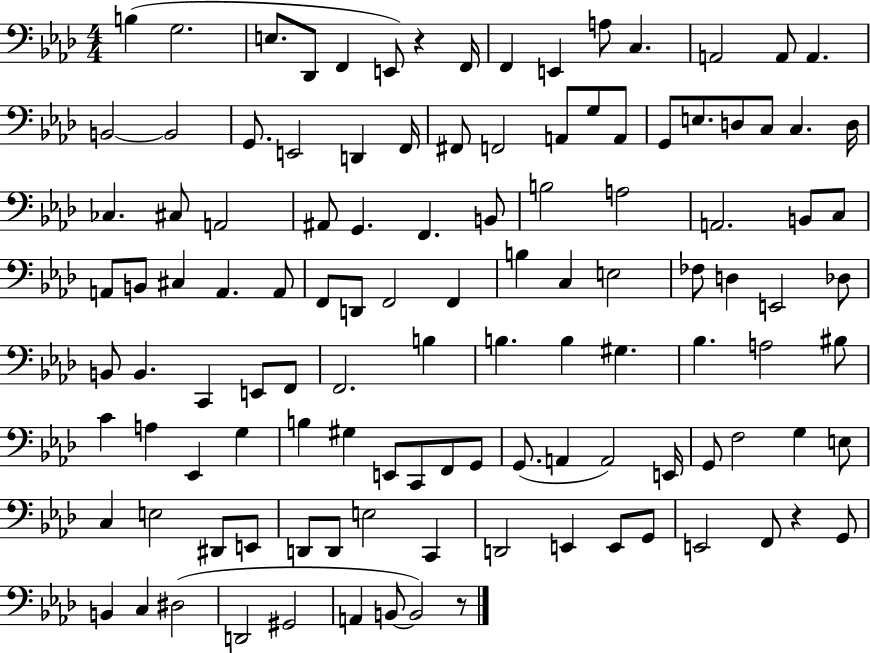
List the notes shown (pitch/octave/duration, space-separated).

B3/q G3/h. E3/e. Db2/e F2/q E2/e R/q F2/s F2/q E2/q A3/e C3/q. A2/h A2/e A2/q. B2/h B2/h G2/e. E2/h D2/q F2/s F#2/e F2/h A2/e G3/e A2/e G2/e E3/e. D3/e C3/e C3/q. D3/s Cb3/q. C#3/e A2/h A#2/e G2/q. F2/q. B2/e B3/h A3/h A2/h. B2/e C3/e A2/e B2/e C#3/q A2/q. A2/e F2/e D2/e F2/h F2/q B3/q C3/q E3/h Fb3/e D3/q E2/h Db3/e B2/e B2/q. C2/q E2/e F2/e F2/h. B3/q B3/q. B3/q G#3/q. Bb3/q. A3/h B#3/e C4/q A3/q Eb2/q G3/q B3/q G#3/q E2/e C2/e F2/e G2/e G2/e. A2/q A2/h E2/s G2/e F3/h G3/q E3/e C3/q E3/h D#2/e E2/e D2/e D2/e E3/h C2/q D2/h E2/q E2/e G2/e E2/h F2/e R/q G2/e B2/q C3/q D#3/h D2/h G#2/h A2/q B2/e B2/h R/e